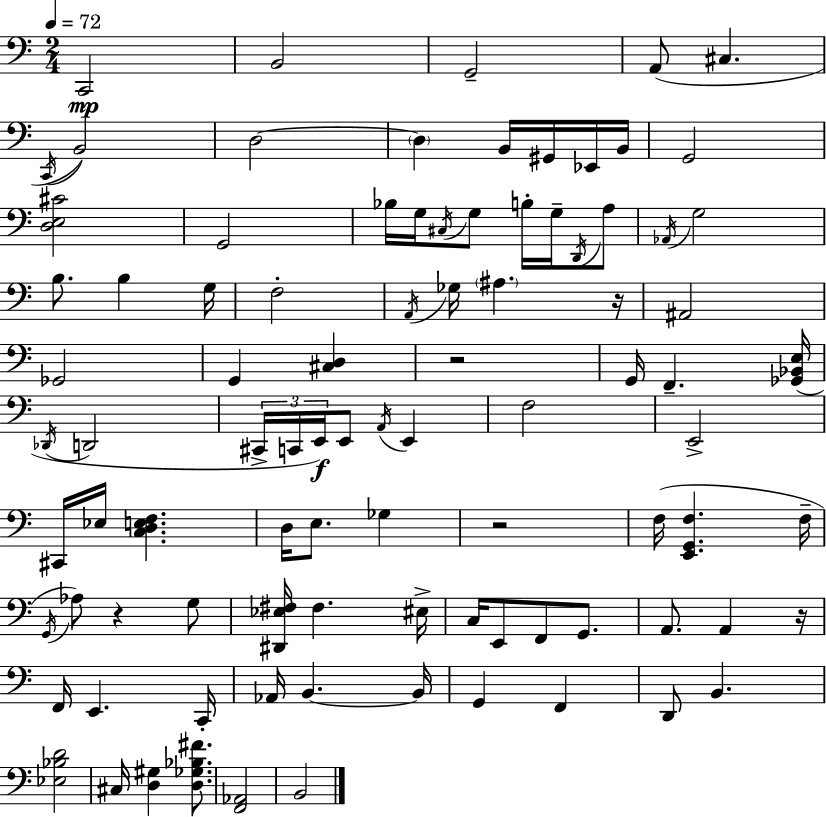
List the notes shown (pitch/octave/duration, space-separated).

C2/h B2/h G2/h A2/e C#3/q. {C2/s} B2/h D3/h D3/q B2/s G#2/s Eb2/s B2/s G2/h [D3,E3,C#4]/h G2/h Bb3/s G3/s {C#3/s} G3/e B3/s G3/s {D2/s} A3/e {Ab2/s} G3/h B3/e. B3/q G3/s F3/h {A2/s} Gb3/s A#3/q. R/s A#2/h Gb2/h G2/q [C#3,D3]/q R/h G2/s F2/q. [Gb2,Bb2,E3]/s {Db2/s} D2/h 3(C#2/s C2/s E2/s) E2/e {A2/s} E2/q F3/h E2/h C#2/s Eb3/s [C3,D3,E3,F3]/q. D3/s E3/e. Gb3/q R/h F3/s [E2,G2,F3]/q. F3/s {G2/s} Ab3/e R/q G3/e [D#2,Eb3,F#3]/s F#3/q. E#3/s C3/s E2/e F2/e G2/e. A2/e. A2/q R/s F2/s E2/q. C2/s Ab2/s B2/q. B2/s G2/q F2/q D2/e B2/q. [Eb3,Bb3,D4]/h C#3/s [D3,G#3]/q [D3,Gb3,Bb3,F#4]/e. [F2,Ab2]/h B2/h